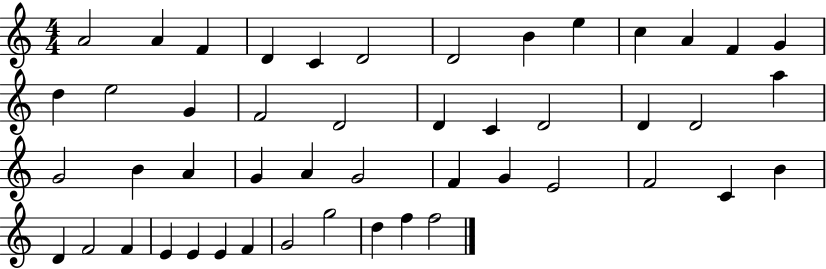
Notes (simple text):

A4/h A4/q F4/q D4/q C4/q D4/h D4/h B4/q E5/q C5/q A4/q F4/q G4/q D5/q E5/h G4/q F4/h D4/h D4/q C4/q D4/h D4/q D4/h A5/q G4/h B4/q A4/q G4/q A4/q G4/h F4/q G4/q E4/h F4/h C4/q B4/q D4/q F4/h F4/q E4/q E4/q E4/q F4/q G4/h G5/h D5/q F5/q F5/h